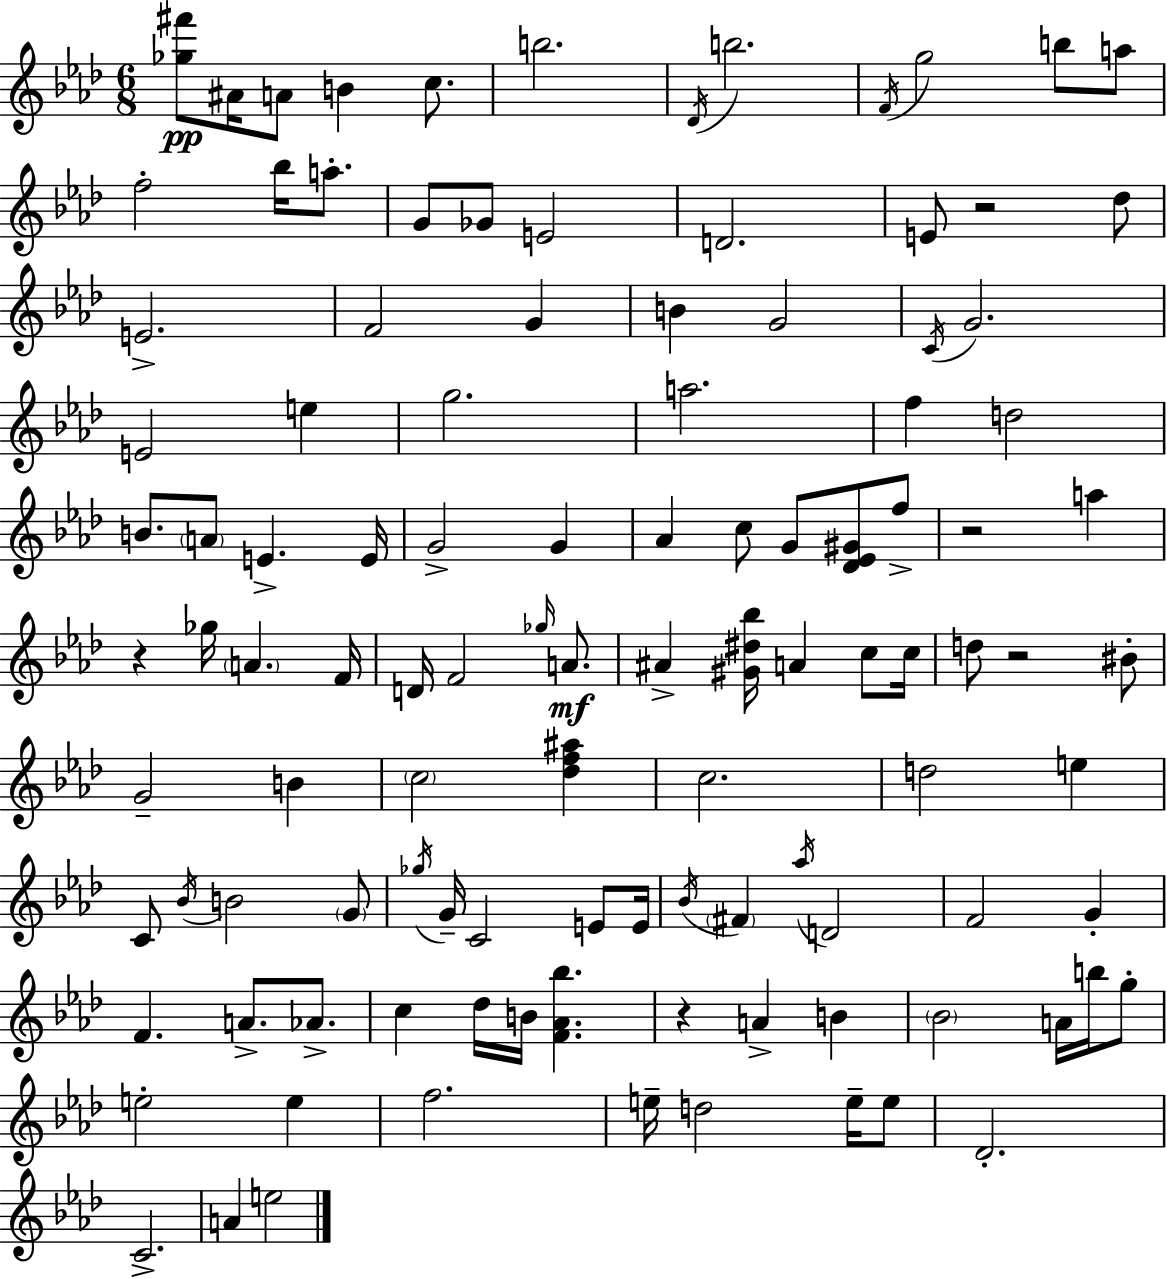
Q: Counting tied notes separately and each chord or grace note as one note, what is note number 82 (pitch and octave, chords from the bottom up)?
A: G4